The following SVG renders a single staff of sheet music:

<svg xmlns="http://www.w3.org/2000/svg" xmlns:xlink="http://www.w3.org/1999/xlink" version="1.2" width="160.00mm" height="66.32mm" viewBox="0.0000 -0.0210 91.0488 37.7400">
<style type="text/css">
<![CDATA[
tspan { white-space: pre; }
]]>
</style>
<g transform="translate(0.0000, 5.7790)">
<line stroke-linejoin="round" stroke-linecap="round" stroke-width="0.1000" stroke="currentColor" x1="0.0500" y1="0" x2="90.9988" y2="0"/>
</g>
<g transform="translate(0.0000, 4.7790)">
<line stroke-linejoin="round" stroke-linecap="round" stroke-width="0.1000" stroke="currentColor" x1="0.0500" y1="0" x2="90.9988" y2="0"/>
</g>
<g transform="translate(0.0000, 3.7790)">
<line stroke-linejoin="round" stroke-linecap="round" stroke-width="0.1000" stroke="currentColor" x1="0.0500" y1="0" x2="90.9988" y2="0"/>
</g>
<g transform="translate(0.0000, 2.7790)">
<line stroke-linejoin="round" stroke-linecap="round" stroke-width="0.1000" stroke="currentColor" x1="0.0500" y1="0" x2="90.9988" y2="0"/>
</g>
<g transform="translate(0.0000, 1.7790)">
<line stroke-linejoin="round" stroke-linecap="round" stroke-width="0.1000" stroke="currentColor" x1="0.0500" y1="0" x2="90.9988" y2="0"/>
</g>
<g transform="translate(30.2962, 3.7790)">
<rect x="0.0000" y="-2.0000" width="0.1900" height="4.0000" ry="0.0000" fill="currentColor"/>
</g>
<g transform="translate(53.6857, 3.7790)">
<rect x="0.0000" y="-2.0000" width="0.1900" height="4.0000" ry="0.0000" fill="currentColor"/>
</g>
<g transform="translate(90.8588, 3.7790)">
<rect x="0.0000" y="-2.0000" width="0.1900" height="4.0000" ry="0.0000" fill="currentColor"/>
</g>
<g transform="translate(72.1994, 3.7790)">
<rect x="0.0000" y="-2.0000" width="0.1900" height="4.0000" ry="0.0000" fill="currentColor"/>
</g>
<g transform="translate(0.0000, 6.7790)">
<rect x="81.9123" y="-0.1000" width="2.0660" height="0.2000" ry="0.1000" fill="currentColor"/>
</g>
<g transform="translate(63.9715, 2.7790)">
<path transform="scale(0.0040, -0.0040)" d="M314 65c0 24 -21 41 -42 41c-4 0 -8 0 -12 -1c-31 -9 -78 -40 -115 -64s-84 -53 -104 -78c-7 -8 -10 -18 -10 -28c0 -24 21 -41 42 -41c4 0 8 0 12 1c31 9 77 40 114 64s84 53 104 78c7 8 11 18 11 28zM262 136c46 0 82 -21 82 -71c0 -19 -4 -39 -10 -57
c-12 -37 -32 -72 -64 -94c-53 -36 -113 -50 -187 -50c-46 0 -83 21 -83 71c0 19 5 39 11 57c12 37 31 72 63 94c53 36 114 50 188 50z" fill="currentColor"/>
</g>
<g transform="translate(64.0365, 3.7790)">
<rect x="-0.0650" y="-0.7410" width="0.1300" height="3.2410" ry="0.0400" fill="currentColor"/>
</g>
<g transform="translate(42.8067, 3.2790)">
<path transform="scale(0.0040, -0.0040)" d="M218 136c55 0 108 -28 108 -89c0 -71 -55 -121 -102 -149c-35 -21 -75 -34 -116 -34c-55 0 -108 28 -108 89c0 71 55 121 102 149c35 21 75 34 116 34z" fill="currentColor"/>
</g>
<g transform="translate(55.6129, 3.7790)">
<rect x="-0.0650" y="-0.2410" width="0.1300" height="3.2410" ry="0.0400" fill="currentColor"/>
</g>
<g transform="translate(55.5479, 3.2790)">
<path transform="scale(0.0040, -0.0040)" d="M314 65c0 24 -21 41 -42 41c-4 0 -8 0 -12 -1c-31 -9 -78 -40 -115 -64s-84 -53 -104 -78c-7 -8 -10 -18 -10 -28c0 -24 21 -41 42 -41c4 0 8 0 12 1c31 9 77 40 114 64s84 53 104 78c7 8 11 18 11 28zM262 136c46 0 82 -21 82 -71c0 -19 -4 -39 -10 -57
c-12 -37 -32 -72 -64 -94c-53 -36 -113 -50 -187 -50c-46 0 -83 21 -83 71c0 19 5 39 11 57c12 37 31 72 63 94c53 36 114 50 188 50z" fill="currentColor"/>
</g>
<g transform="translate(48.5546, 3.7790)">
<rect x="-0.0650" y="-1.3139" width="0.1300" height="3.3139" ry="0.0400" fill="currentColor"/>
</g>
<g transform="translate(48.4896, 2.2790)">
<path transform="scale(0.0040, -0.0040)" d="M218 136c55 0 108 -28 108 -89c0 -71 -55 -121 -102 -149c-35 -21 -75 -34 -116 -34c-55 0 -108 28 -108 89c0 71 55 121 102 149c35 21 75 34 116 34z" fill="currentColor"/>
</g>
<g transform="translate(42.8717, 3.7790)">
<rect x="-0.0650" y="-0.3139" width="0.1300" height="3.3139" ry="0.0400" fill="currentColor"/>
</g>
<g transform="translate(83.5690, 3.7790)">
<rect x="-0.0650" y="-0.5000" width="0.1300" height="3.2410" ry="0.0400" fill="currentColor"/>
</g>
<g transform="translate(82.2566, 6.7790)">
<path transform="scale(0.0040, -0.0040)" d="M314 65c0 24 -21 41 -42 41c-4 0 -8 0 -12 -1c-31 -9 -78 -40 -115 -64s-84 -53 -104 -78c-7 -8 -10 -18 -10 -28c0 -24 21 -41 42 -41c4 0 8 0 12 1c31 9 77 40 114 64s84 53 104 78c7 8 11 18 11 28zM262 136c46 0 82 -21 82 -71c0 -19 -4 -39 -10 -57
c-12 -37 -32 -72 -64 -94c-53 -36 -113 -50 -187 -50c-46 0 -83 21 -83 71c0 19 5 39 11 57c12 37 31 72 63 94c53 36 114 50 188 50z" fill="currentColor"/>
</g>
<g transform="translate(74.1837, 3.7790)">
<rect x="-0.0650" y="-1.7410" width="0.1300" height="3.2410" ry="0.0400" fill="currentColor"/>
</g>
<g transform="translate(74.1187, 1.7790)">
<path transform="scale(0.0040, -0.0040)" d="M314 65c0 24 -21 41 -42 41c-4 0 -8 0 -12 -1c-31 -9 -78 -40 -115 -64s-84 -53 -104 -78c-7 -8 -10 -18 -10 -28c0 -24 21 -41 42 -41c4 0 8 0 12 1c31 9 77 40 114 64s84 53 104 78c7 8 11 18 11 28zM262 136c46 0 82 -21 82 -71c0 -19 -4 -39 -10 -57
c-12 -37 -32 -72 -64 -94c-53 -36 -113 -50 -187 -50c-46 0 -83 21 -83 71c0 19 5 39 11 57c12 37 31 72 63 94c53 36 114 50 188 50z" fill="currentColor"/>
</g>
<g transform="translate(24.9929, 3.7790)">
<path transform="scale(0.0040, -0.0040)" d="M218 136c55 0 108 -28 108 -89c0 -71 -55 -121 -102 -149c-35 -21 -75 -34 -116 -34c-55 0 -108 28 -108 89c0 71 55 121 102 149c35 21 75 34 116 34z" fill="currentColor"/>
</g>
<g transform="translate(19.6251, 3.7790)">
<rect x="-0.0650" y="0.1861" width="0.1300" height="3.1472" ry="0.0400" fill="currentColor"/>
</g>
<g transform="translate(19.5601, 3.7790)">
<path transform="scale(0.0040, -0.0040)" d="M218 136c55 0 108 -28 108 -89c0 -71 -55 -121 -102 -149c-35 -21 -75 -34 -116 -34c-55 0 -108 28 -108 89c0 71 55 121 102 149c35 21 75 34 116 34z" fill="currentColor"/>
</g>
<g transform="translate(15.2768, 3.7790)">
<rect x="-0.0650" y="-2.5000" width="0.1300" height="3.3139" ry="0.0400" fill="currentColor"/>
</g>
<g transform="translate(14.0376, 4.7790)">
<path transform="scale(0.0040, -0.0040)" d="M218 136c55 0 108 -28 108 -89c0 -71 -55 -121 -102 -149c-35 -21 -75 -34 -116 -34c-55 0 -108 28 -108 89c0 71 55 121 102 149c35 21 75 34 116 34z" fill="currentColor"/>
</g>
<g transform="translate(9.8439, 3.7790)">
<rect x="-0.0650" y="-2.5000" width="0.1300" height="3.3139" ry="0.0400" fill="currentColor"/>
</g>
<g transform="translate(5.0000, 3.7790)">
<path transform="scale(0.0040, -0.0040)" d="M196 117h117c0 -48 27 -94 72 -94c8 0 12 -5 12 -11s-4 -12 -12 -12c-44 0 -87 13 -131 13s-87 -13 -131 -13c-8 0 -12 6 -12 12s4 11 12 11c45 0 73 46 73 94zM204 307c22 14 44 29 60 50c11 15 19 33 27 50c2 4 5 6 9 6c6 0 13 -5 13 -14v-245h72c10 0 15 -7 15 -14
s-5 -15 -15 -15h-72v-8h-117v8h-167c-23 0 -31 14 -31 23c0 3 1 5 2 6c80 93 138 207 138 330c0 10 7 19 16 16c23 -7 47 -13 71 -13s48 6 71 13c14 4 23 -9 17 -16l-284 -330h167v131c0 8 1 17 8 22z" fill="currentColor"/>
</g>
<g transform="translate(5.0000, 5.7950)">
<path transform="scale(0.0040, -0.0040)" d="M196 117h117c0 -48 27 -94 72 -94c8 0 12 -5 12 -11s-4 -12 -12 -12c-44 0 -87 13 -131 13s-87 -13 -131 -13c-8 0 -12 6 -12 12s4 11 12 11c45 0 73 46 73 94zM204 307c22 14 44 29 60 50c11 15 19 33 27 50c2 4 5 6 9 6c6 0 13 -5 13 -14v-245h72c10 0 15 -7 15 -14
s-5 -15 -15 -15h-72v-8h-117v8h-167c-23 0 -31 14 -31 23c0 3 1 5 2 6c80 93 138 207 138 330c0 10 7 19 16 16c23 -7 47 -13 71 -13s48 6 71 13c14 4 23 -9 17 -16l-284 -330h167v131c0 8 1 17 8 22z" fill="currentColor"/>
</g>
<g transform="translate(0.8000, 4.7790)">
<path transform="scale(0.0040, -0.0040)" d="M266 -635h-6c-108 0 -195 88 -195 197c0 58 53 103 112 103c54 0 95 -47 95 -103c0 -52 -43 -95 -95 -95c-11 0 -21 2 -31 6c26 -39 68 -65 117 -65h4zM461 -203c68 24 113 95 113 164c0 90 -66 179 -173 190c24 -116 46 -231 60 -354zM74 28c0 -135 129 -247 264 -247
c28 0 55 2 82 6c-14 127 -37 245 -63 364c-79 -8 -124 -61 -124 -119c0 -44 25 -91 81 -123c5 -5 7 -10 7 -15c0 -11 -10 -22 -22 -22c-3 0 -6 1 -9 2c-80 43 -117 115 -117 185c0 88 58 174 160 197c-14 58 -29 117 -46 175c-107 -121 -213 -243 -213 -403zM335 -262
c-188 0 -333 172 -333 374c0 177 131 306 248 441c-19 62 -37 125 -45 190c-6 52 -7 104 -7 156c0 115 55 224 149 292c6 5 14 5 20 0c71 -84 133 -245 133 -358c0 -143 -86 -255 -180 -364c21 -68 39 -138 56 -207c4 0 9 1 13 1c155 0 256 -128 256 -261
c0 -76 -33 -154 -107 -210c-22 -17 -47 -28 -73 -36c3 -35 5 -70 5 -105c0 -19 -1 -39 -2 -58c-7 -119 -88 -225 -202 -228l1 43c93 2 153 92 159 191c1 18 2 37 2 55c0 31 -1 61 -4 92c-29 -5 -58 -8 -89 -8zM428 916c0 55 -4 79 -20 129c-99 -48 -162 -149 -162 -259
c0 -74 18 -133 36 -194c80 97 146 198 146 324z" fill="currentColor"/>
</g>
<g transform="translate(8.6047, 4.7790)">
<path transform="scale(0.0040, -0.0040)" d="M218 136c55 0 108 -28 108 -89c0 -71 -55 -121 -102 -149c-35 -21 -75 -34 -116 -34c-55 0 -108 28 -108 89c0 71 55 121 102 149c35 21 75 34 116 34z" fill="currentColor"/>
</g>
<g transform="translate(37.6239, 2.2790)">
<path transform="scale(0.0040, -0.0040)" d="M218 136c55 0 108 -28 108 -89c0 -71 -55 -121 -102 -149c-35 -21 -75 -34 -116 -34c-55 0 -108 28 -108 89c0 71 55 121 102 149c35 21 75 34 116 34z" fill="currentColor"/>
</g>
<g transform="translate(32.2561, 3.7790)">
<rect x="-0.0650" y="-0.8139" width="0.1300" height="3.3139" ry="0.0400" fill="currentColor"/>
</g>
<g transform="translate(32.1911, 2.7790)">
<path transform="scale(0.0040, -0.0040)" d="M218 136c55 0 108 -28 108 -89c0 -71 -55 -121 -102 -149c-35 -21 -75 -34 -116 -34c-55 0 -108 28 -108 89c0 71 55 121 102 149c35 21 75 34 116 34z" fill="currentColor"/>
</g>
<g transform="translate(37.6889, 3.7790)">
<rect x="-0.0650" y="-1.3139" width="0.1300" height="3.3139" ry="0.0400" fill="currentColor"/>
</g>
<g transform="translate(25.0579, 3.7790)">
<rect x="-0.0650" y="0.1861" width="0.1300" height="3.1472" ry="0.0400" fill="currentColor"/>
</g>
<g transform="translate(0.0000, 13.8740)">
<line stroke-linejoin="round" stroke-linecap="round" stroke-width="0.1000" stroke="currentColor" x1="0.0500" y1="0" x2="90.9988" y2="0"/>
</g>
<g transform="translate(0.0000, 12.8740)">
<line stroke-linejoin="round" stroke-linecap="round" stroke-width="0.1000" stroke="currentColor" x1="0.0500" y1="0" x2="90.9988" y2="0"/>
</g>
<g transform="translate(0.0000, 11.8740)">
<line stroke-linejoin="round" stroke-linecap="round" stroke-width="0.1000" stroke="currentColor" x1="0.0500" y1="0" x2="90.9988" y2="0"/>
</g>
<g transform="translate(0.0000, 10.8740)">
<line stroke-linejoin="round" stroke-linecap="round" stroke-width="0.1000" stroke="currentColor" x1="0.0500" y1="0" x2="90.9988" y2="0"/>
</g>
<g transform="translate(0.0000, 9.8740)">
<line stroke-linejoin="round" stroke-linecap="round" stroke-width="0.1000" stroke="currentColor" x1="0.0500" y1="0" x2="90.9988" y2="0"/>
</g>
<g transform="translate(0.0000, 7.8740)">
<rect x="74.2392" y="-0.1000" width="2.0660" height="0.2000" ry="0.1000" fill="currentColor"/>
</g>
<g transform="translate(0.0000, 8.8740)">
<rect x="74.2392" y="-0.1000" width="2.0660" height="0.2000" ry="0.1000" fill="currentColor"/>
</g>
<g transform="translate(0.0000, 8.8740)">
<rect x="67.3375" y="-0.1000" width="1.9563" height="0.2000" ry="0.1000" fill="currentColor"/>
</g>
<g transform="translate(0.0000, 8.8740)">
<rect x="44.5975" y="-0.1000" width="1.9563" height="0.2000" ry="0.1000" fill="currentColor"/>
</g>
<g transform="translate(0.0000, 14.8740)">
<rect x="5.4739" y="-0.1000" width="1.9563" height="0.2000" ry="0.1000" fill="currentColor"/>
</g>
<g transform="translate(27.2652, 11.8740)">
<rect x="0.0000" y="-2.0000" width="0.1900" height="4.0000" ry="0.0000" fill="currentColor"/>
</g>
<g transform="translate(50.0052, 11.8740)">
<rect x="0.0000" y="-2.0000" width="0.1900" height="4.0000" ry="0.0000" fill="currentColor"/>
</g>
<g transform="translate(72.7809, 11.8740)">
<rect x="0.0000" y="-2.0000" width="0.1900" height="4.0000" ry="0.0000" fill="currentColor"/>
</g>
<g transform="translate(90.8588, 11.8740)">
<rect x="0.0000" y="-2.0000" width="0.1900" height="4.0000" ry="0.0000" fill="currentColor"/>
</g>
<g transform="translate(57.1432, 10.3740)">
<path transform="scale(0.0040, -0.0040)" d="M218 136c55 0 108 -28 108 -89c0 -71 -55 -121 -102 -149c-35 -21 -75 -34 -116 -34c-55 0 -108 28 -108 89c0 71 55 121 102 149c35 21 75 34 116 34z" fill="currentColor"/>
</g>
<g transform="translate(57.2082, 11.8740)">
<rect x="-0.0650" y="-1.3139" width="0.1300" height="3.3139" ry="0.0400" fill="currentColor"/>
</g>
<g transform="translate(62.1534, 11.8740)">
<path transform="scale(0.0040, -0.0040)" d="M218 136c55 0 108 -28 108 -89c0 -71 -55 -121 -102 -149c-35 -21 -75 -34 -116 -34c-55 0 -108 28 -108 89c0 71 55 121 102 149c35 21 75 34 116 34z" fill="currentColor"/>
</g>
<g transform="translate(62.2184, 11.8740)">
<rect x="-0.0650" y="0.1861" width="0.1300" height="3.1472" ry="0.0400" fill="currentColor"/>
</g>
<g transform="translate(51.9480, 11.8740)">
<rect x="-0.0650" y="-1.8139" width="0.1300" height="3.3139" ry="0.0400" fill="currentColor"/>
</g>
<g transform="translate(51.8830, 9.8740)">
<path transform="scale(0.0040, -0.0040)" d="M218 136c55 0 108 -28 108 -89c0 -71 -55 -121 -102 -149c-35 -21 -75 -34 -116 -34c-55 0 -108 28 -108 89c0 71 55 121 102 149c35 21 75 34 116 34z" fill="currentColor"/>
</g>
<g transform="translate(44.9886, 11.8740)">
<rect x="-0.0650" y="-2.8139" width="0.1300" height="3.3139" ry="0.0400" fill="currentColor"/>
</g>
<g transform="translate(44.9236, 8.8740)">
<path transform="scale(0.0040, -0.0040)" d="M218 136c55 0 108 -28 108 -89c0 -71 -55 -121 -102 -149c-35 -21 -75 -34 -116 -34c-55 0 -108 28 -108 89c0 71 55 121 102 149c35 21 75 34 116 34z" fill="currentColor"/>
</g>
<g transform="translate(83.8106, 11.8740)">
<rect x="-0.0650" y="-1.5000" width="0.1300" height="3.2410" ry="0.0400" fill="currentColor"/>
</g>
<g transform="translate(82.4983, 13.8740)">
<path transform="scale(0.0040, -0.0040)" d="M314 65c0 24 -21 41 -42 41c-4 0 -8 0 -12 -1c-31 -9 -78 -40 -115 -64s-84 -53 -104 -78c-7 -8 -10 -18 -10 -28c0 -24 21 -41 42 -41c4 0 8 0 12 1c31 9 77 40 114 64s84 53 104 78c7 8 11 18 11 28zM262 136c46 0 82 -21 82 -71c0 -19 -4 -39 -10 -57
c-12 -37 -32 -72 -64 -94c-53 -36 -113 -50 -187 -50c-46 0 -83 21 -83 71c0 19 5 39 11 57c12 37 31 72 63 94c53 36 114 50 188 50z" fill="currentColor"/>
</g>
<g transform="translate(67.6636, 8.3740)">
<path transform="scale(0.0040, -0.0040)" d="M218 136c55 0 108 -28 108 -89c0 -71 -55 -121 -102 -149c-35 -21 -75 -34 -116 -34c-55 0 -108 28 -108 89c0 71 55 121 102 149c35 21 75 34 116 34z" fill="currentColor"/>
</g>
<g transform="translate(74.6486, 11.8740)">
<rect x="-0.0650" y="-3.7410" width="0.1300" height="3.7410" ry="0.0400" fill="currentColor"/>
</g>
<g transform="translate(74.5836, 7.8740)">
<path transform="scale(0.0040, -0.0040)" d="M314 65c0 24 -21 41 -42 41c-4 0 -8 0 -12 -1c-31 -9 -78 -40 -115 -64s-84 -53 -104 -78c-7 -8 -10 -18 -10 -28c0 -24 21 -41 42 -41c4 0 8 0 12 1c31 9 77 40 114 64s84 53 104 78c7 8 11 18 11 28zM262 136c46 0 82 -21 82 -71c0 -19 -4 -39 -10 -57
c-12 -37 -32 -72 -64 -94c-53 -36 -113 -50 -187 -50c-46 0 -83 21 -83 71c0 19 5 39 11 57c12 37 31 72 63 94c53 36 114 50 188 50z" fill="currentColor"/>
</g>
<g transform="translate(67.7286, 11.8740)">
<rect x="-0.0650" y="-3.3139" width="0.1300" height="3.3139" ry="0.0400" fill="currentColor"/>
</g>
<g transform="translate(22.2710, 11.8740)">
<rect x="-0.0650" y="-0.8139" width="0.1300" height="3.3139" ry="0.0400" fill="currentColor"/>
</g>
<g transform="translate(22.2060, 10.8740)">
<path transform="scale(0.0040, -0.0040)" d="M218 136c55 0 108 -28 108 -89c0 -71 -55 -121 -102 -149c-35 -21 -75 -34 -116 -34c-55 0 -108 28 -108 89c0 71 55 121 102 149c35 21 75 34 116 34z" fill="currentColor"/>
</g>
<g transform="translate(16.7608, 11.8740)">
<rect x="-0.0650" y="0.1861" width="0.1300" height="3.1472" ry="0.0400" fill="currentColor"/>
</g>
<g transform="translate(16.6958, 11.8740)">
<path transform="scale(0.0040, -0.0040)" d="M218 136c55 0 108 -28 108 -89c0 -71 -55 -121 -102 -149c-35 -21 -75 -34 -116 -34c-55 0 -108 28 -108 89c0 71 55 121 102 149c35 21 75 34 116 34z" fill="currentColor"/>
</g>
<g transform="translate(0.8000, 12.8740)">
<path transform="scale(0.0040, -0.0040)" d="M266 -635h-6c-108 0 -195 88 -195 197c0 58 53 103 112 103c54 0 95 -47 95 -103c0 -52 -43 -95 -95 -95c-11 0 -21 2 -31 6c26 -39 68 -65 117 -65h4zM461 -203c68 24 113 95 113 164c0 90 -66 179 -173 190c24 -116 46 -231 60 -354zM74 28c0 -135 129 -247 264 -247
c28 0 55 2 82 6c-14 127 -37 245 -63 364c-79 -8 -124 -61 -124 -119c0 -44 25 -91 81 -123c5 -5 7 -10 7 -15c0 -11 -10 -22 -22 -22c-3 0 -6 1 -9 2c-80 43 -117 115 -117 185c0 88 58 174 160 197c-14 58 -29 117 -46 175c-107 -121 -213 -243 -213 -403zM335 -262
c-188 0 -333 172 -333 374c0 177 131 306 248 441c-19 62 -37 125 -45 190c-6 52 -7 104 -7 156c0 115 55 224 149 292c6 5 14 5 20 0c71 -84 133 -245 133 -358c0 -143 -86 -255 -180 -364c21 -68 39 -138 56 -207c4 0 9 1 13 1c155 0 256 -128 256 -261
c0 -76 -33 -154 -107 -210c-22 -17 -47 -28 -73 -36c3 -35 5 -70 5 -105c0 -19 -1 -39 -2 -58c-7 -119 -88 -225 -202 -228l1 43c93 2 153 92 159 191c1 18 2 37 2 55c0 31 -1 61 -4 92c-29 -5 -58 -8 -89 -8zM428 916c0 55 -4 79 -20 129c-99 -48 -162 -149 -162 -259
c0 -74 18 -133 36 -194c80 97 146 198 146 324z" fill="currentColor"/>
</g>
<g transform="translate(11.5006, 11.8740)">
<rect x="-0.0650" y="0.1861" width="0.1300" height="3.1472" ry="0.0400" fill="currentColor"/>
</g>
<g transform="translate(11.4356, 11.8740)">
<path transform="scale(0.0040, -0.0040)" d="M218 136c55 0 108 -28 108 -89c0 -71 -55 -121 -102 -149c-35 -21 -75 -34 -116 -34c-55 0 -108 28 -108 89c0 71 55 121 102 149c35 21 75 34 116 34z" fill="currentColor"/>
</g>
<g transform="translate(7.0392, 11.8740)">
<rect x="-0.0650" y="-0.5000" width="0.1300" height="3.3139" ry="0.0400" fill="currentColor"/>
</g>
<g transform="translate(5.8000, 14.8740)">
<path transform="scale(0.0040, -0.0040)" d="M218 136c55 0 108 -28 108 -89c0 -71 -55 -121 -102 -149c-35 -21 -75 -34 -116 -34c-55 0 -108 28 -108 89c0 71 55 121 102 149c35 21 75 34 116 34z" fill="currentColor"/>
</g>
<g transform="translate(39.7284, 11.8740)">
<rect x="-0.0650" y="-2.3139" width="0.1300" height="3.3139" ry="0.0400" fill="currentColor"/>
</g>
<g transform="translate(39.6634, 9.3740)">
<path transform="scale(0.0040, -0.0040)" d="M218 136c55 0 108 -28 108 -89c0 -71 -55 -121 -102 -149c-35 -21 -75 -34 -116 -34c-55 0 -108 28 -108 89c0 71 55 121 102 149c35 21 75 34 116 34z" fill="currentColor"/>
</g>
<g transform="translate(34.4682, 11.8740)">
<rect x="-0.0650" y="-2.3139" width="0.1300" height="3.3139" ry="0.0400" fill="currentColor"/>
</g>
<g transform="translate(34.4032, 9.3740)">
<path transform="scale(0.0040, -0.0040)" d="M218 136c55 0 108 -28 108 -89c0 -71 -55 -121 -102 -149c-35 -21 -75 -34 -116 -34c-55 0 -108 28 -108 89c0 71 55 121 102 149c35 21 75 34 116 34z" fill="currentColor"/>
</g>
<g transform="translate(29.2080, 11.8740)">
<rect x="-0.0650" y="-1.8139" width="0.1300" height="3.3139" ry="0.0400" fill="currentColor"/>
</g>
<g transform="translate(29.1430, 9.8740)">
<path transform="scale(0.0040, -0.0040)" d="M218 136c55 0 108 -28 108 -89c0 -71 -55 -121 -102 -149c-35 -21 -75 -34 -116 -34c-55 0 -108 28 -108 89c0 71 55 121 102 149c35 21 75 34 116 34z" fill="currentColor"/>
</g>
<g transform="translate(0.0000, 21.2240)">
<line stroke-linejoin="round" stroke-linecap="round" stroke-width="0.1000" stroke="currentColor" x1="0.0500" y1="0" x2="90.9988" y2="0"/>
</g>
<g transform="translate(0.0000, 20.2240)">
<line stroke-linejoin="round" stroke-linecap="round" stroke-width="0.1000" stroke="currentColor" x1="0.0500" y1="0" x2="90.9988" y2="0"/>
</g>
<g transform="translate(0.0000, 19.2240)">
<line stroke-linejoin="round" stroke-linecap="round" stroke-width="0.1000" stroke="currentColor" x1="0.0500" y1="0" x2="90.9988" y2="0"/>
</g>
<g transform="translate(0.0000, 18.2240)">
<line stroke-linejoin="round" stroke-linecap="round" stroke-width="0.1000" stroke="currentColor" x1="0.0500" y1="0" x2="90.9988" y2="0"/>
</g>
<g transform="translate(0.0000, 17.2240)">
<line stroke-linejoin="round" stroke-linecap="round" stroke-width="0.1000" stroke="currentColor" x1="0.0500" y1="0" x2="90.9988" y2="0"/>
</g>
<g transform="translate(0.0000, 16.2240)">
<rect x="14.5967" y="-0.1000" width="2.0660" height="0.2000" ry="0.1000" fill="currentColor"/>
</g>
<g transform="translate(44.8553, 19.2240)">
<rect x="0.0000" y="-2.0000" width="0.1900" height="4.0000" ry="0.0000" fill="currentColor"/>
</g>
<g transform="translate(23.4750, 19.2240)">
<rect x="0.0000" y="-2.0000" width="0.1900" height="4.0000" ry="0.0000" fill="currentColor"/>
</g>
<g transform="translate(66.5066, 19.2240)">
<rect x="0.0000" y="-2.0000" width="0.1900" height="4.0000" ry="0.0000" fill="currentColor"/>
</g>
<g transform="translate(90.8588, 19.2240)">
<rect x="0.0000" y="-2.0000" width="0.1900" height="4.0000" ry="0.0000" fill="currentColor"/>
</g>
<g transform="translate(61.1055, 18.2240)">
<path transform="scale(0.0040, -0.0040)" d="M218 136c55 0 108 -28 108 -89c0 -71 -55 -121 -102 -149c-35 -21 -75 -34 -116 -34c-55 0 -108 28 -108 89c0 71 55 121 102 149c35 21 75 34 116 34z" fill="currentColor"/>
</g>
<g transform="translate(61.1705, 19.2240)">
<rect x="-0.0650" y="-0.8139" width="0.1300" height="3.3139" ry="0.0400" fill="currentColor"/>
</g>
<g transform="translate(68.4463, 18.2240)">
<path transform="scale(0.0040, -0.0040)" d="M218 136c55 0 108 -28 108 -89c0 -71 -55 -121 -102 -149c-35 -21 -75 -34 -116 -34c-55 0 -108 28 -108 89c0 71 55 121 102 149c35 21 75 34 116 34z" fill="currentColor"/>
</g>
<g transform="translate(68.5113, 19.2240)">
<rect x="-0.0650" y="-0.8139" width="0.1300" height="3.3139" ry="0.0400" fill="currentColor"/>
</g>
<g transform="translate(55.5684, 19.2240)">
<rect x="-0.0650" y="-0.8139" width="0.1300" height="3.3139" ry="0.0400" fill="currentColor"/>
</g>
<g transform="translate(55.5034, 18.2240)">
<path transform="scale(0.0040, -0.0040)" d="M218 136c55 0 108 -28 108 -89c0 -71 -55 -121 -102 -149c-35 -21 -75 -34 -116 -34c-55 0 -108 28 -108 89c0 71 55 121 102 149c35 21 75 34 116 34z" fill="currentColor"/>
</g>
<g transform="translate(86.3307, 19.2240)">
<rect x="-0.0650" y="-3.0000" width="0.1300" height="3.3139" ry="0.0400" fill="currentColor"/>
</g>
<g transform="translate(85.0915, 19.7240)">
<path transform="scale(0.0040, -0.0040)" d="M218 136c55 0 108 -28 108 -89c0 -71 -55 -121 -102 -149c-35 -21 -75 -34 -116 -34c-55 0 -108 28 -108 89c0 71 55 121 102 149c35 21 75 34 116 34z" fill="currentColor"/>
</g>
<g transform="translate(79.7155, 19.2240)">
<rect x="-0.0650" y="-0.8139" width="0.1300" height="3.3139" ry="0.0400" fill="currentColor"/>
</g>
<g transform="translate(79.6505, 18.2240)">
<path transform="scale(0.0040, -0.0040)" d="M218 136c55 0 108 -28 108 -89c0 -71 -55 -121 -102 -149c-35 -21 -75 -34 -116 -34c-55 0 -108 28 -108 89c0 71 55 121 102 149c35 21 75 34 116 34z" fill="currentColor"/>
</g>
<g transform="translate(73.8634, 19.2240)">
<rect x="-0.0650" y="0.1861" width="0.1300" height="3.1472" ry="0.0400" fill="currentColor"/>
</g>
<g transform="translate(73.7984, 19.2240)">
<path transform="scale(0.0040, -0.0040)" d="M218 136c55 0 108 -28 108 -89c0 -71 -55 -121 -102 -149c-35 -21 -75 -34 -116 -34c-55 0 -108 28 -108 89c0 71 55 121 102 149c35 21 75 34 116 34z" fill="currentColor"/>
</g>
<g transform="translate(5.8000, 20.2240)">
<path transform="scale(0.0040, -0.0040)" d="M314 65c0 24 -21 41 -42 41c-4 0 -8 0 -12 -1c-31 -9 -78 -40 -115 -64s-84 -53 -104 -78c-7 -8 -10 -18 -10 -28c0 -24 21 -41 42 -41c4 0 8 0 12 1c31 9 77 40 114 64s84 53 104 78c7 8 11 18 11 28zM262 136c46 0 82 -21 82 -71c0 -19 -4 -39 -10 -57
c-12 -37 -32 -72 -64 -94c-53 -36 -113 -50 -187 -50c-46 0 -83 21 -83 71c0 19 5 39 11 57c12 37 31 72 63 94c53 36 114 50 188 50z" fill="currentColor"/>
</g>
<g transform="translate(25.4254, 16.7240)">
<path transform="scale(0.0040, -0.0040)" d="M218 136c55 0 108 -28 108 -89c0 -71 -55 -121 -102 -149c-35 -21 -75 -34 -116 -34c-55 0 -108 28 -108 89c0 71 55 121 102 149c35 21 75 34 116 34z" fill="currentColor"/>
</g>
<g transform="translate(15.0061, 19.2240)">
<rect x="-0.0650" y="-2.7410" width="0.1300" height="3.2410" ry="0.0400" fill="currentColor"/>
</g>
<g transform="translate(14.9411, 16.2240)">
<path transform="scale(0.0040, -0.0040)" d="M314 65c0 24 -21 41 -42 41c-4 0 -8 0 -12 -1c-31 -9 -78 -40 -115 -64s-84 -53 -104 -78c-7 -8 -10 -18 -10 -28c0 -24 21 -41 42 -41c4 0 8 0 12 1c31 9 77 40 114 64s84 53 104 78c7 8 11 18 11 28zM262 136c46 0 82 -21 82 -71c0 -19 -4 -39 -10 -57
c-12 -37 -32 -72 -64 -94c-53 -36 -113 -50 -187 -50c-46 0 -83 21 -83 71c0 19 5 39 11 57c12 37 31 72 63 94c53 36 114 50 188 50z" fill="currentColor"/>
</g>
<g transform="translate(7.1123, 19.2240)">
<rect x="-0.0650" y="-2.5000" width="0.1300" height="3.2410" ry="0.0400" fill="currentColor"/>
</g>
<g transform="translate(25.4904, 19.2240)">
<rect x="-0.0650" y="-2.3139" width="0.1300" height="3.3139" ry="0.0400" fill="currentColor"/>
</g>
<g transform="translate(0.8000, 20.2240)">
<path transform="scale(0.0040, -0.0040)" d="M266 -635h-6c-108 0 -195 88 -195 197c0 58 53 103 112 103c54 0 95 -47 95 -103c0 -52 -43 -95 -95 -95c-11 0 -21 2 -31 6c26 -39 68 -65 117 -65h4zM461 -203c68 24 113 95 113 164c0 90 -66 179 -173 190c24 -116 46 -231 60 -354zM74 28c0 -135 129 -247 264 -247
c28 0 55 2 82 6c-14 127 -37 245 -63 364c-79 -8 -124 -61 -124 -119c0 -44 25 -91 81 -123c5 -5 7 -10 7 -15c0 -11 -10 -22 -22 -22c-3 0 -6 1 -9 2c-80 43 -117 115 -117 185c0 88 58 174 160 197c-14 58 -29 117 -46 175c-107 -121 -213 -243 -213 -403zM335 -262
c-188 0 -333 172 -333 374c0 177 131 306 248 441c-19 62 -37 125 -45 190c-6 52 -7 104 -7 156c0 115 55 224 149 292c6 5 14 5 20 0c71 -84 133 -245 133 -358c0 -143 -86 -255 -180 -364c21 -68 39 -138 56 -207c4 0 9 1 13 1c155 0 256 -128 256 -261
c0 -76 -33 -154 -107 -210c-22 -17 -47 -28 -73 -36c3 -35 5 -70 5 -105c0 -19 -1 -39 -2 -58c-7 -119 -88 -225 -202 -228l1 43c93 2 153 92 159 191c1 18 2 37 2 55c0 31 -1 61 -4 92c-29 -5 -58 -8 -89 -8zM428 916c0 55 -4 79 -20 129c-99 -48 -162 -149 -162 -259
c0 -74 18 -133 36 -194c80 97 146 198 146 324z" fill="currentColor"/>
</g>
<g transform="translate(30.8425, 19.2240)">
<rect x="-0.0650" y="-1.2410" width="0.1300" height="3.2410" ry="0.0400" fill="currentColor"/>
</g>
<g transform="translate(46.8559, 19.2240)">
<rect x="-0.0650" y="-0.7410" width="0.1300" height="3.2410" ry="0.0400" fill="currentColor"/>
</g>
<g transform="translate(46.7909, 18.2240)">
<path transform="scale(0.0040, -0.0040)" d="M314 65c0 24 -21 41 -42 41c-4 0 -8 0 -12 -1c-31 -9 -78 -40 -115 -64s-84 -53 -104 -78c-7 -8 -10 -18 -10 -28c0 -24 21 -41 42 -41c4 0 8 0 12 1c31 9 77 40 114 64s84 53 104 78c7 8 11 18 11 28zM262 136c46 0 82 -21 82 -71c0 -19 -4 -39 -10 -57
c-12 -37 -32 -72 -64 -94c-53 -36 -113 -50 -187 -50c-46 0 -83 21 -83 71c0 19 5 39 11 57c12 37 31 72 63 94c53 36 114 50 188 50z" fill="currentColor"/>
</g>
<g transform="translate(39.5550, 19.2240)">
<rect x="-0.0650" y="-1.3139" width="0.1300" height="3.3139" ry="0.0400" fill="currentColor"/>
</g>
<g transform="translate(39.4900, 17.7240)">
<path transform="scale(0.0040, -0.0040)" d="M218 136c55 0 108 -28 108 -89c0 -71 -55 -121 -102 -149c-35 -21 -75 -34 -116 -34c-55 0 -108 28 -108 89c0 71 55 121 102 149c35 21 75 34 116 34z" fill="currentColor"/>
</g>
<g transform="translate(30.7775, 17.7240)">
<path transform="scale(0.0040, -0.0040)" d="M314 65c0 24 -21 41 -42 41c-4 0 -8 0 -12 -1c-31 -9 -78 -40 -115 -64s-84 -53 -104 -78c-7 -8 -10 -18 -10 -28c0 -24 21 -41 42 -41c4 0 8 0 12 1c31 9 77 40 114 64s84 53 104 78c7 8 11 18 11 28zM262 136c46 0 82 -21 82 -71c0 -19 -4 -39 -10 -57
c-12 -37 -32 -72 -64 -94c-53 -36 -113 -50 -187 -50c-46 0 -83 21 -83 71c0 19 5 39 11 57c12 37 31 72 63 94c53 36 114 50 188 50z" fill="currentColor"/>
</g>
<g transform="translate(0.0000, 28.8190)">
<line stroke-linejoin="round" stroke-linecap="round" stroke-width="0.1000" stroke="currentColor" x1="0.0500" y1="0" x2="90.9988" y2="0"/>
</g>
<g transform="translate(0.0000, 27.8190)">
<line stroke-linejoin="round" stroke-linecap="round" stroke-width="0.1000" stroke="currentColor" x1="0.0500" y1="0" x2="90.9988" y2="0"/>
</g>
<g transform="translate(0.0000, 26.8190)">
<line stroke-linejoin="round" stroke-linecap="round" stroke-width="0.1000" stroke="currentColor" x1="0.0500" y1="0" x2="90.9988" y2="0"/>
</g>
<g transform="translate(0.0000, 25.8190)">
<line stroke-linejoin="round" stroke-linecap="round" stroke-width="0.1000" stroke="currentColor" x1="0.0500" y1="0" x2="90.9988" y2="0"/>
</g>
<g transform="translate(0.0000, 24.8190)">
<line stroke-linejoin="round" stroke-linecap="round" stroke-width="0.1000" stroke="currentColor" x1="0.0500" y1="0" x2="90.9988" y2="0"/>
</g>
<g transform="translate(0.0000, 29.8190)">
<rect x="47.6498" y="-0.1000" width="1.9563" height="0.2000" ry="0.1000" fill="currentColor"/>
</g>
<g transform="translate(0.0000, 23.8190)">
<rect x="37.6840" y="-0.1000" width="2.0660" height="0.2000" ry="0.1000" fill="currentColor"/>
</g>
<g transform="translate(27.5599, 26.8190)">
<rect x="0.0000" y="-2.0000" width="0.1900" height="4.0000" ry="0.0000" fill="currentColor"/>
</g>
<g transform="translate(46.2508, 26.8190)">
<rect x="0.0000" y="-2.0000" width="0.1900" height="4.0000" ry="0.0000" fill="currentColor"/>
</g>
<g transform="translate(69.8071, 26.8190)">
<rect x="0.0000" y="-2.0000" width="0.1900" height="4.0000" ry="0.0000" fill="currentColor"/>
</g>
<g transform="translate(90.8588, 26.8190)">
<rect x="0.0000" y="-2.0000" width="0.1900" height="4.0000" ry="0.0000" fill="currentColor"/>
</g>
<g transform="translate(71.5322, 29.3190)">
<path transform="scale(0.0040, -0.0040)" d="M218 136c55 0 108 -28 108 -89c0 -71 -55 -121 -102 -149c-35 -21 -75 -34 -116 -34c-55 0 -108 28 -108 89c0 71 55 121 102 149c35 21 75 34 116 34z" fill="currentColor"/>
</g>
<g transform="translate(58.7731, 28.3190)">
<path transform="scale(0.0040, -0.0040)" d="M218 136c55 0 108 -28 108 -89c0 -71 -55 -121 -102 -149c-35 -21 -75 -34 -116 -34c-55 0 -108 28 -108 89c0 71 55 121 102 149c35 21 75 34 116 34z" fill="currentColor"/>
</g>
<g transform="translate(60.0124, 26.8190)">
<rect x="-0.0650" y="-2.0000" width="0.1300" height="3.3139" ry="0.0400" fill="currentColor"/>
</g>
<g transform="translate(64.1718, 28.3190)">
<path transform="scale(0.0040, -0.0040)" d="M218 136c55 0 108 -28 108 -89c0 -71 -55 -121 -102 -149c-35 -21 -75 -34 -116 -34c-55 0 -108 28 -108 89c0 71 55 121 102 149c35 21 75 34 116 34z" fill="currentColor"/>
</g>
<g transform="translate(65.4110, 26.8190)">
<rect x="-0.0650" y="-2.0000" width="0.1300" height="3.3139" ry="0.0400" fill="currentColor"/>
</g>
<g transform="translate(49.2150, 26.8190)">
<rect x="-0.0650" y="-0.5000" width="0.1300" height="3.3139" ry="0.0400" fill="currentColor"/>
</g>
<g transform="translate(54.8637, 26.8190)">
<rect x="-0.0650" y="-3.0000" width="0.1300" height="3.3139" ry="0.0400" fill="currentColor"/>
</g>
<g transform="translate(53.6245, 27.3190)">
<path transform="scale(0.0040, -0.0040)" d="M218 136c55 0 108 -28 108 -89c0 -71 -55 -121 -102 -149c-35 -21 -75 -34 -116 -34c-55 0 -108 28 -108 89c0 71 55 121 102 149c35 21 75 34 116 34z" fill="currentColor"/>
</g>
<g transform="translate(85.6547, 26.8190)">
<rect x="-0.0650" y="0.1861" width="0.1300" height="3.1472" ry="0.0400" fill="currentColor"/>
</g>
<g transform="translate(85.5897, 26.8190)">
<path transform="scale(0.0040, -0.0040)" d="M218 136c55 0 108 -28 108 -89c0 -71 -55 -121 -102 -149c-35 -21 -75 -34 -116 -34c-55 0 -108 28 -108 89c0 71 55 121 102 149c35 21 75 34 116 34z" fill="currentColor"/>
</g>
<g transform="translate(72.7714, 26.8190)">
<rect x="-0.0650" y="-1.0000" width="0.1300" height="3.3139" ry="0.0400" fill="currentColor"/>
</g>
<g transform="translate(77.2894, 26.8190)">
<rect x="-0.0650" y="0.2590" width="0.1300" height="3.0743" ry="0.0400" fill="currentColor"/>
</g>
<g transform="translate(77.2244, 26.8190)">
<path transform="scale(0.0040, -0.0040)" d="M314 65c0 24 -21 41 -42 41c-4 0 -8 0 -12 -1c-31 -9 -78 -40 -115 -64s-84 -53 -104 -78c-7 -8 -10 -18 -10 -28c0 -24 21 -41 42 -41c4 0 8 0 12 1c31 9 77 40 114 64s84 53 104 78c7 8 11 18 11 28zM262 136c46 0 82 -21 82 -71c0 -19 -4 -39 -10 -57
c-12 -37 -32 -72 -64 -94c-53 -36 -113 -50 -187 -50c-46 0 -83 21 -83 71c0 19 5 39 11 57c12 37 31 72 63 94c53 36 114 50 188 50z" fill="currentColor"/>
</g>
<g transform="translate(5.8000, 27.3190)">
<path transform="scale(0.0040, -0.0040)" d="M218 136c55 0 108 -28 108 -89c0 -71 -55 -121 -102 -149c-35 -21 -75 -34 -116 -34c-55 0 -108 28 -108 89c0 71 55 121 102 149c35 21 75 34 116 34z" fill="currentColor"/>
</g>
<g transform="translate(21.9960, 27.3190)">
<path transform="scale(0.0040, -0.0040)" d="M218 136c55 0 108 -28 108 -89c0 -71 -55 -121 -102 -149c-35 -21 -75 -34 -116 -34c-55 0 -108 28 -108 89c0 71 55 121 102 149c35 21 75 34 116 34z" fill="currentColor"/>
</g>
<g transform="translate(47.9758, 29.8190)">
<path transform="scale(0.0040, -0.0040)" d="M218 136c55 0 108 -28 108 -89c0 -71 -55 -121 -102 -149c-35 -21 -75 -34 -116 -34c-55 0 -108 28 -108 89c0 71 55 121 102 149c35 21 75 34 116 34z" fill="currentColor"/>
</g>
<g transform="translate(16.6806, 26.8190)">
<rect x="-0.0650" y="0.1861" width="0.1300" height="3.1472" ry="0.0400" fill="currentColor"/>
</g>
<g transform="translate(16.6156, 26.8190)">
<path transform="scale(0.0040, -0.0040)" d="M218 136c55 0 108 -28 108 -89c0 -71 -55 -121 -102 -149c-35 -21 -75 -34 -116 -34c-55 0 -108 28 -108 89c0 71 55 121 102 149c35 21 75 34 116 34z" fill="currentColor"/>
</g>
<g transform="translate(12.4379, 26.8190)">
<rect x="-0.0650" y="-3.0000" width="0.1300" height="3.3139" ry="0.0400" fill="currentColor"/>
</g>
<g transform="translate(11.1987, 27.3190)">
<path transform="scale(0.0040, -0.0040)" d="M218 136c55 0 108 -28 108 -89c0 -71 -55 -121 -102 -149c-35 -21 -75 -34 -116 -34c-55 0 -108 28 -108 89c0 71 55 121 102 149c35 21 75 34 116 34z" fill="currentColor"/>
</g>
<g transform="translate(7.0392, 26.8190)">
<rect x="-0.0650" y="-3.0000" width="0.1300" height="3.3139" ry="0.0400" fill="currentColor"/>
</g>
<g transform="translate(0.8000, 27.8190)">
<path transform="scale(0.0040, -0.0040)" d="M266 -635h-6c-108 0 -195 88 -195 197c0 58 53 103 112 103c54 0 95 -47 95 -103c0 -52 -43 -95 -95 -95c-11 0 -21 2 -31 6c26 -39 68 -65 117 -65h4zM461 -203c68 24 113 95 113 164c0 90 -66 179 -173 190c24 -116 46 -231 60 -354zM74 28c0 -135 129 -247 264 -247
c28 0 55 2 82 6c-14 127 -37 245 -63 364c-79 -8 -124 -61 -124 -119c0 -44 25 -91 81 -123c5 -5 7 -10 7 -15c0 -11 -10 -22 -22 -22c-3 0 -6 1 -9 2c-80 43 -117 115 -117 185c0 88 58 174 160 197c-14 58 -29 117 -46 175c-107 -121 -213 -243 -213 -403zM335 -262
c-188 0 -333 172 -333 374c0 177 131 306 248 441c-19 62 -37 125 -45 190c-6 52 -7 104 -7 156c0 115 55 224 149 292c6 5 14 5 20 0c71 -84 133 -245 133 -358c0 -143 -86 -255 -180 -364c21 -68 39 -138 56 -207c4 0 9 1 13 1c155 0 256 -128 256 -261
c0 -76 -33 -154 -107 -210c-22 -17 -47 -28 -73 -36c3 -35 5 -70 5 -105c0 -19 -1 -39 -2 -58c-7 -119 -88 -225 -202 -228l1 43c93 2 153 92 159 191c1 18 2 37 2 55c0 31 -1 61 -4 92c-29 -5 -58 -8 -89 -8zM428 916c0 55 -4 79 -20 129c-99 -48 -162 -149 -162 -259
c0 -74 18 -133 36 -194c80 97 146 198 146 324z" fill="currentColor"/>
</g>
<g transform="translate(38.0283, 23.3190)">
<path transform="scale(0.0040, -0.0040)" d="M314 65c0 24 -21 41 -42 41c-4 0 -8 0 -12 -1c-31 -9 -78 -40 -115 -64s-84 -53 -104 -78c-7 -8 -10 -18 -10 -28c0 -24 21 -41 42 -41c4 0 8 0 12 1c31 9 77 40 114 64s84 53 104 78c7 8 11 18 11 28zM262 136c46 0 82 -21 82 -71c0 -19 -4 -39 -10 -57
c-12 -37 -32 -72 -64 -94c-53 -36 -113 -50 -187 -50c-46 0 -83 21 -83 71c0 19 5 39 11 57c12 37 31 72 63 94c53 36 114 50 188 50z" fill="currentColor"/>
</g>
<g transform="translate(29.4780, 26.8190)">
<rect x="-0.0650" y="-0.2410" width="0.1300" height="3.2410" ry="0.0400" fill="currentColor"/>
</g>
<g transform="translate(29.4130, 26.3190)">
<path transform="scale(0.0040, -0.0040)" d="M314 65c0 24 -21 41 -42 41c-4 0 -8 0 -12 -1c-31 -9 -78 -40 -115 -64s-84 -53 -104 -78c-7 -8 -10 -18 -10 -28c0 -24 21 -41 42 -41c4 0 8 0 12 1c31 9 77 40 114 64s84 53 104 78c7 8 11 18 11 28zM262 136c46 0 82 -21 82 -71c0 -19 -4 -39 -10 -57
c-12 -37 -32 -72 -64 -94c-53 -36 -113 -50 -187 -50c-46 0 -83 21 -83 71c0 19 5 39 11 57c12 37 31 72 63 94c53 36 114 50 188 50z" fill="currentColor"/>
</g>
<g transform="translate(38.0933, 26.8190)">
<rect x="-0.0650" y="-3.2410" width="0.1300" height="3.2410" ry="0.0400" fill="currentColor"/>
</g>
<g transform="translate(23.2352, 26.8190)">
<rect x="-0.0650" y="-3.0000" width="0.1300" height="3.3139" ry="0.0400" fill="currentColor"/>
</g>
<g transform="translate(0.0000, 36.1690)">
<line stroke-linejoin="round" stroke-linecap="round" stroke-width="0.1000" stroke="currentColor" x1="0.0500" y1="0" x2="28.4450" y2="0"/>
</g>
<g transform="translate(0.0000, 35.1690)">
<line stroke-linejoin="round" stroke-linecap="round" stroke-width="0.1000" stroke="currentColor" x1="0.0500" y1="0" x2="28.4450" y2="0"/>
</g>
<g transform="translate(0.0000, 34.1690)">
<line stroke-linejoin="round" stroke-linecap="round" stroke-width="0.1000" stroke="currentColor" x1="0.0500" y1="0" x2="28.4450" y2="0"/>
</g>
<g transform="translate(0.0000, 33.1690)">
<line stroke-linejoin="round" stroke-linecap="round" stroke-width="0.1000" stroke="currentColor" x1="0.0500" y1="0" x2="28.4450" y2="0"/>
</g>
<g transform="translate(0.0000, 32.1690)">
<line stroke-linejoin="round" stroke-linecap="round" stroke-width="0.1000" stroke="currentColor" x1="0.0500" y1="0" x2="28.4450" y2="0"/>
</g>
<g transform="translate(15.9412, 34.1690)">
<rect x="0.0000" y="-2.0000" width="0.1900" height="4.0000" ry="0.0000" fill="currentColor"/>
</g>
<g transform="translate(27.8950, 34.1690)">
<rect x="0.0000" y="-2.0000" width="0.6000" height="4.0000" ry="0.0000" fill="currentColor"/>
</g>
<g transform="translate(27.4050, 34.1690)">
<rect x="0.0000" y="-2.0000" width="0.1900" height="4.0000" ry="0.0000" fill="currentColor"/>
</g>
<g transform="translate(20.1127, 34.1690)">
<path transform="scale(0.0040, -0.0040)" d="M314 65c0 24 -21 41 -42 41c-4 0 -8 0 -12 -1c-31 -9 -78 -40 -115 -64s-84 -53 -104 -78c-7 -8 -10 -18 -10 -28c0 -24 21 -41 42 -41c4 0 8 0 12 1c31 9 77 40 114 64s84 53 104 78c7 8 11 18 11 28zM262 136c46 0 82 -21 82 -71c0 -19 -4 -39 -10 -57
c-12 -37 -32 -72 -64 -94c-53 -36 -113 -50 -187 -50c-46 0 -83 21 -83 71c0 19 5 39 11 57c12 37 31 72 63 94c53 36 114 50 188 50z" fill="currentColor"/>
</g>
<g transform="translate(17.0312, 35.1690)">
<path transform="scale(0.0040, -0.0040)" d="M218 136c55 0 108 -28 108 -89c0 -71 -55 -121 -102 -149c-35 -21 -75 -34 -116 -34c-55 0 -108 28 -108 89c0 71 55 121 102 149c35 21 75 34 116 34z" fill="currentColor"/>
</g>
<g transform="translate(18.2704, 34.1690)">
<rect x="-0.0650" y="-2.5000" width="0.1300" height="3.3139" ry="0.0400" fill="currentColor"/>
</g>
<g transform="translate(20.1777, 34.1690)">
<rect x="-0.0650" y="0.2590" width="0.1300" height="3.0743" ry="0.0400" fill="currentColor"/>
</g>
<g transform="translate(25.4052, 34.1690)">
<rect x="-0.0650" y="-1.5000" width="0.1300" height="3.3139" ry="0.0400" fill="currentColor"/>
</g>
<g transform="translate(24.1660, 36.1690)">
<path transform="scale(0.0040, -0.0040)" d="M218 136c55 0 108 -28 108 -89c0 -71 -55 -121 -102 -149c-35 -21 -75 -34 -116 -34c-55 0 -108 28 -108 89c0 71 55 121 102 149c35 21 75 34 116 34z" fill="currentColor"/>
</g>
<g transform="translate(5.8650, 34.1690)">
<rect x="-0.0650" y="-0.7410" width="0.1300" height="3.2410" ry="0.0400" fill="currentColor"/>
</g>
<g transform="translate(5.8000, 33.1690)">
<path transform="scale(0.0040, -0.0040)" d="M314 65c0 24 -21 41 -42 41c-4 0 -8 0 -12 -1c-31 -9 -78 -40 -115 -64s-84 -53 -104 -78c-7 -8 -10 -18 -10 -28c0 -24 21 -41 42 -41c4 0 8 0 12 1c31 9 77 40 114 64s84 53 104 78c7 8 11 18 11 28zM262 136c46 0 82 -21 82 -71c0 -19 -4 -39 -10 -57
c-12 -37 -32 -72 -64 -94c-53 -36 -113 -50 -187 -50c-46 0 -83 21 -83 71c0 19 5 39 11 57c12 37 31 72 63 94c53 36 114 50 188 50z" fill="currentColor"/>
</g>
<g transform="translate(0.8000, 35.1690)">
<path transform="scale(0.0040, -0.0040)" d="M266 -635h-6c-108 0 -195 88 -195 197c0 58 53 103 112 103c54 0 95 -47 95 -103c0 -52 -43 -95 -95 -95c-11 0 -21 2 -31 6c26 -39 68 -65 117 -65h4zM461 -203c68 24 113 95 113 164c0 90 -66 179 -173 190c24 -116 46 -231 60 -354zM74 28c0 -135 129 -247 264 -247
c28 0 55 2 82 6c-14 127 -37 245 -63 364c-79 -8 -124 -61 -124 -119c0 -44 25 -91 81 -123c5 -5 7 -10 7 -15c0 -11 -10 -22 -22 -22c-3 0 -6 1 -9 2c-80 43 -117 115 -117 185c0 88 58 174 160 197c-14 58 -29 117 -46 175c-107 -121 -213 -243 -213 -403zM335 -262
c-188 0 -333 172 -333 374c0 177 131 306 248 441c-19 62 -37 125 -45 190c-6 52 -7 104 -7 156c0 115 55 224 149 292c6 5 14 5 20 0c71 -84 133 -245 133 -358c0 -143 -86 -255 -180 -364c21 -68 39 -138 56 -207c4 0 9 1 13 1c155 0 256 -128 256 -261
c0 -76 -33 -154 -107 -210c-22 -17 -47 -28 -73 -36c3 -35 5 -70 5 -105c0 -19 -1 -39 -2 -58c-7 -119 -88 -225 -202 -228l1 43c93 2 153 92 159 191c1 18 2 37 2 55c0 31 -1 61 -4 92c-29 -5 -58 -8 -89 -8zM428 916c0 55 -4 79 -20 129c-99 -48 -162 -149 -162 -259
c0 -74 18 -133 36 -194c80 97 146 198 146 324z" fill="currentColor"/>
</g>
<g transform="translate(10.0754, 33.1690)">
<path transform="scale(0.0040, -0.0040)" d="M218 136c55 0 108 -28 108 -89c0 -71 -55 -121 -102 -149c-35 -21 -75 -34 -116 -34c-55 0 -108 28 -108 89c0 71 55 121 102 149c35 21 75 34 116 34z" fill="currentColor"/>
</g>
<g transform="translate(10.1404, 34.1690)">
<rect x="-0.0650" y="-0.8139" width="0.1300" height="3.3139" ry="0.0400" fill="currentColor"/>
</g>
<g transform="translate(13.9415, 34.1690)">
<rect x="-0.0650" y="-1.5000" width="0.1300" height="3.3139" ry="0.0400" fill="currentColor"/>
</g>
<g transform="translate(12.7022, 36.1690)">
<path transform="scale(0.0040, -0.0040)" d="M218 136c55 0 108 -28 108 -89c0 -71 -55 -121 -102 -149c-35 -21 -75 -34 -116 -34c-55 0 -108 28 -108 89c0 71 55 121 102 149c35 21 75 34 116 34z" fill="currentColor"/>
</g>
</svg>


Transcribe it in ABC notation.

X:1
T:
M:4/4
L:1/8
K:C
G2 G2 B2 B2 | d2 e2 c2 e2 | c4 d4 | f4 C4 |
C2 B2 B2 d2 | f2 g2 g2 a2 | f2 e2 B2 b2 | c'4 E4 |
G4 a4 | g2 e4 e2 | d4 d2 d2 | d2 B2 d2 A2 |
A2 A2 B2 A2 | c4 b4 | C2 A2 F2 F2 | D2 B4 B2 |
d4 d2 E2 | G2 B4 E2 |]